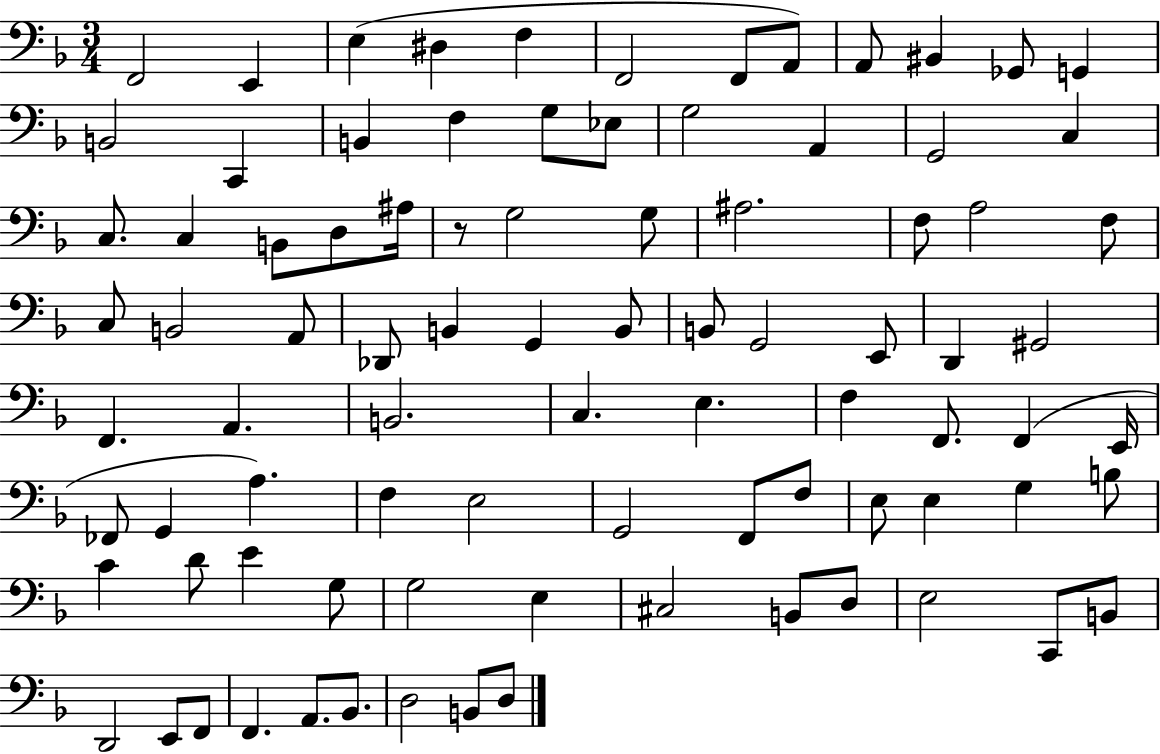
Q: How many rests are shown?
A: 1